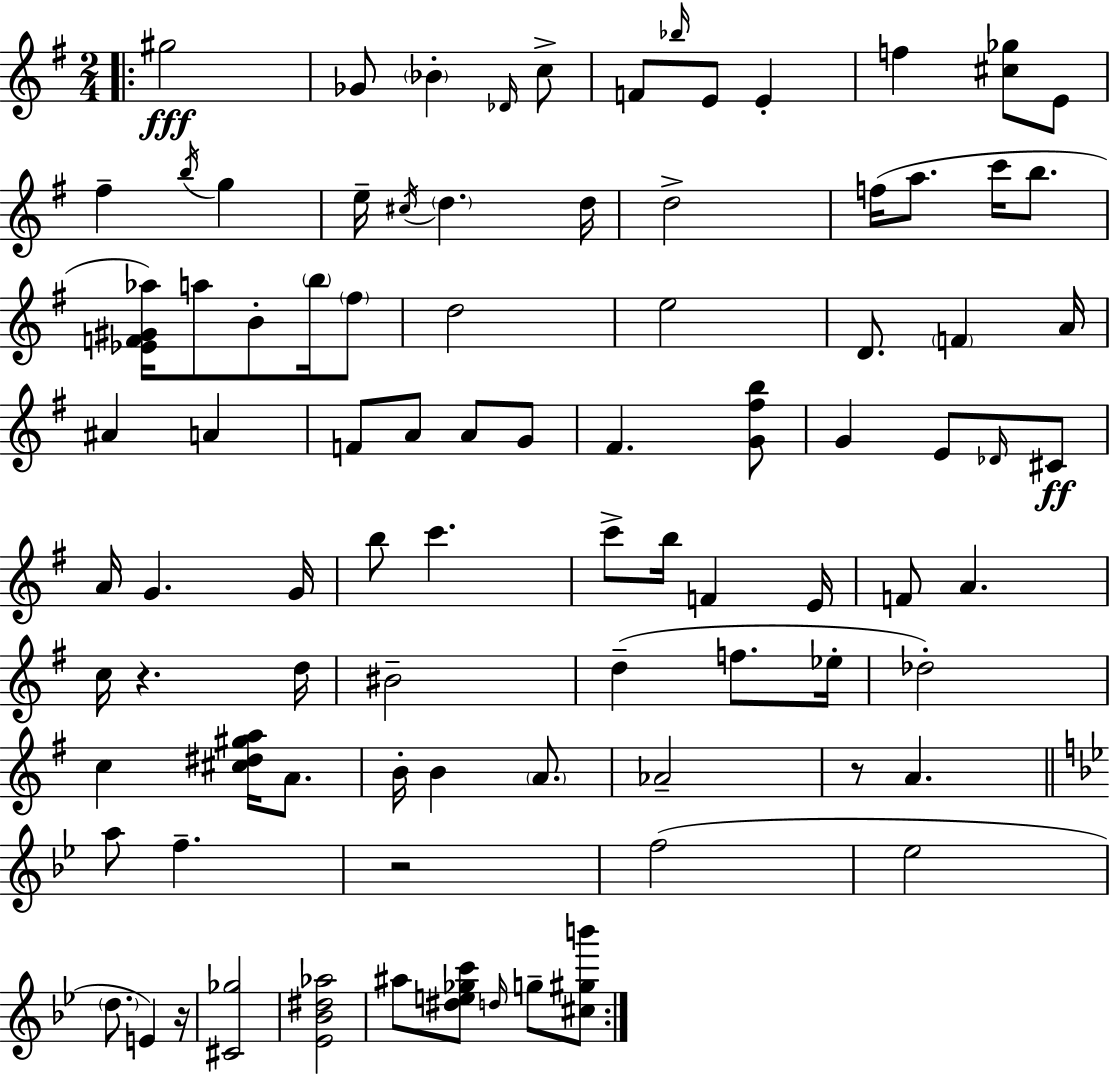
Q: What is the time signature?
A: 2/4